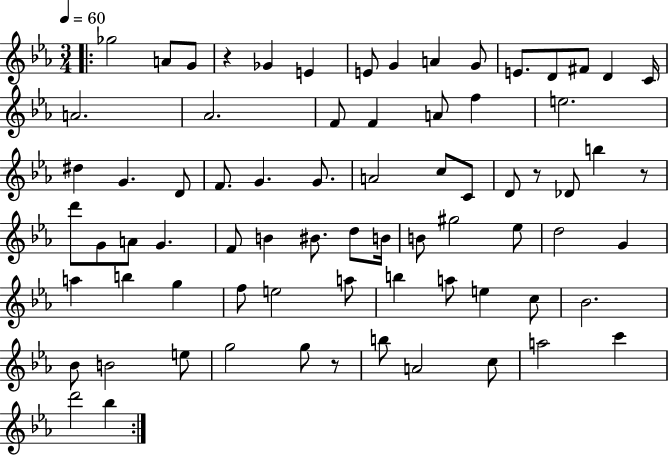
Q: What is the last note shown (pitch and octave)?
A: Bb5